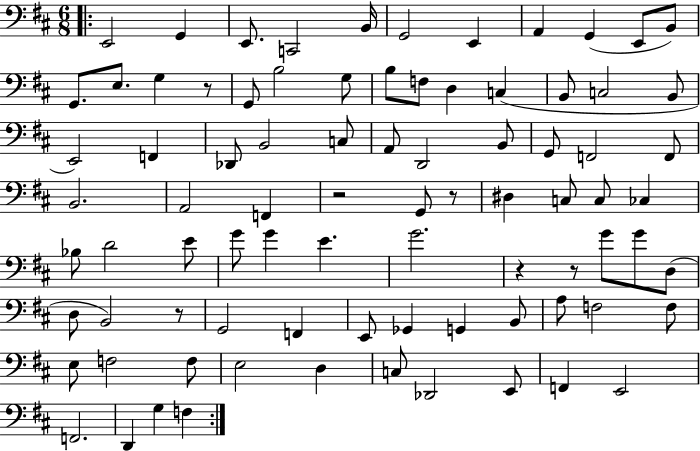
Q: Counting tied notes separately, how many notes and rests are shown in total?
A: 84